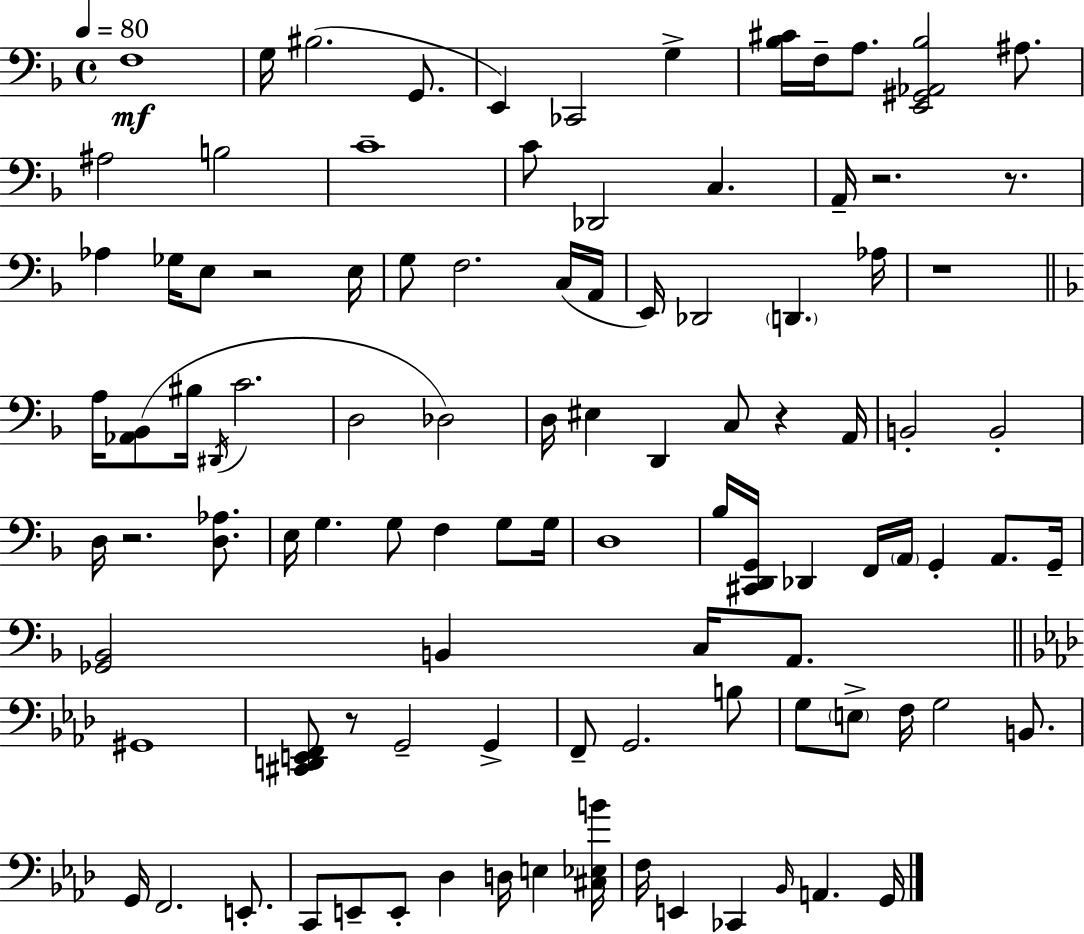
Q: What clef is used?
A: bass